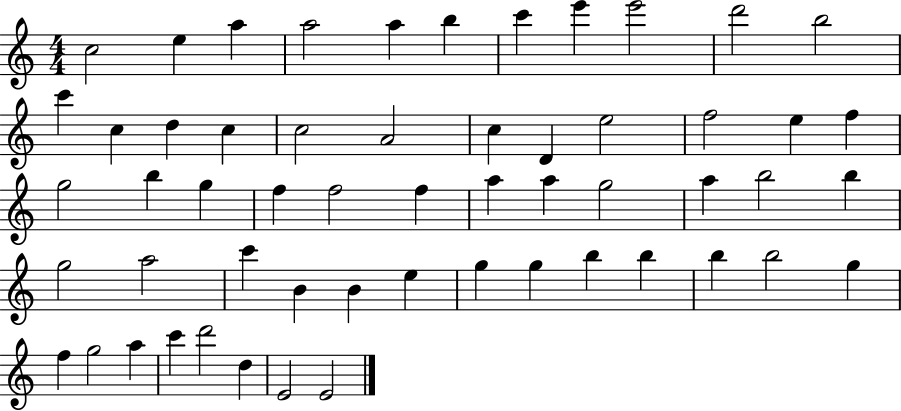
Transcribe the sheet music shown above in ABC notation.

X:1
T:
M:4/4
L:1/8
K:C
c4 e2 a2 | a4 a2 b2 | c'2 e'2 e'4 | d'4 b4 |
c'2 c2 d2 c2 | c4 A4 | c2 D2 e4 | f4 e2 f2 |
g4 b2 g2 | f2 f4 f2 | a2 a2 g4 | a2 b4 b2 |
g4 a4 | c'2 B2 B2 e2 | g2 g2 b2 b2 | b2 b4 g2 |
f2 g4 a2 | c'2 d'4 d2 | E4 E4 |]